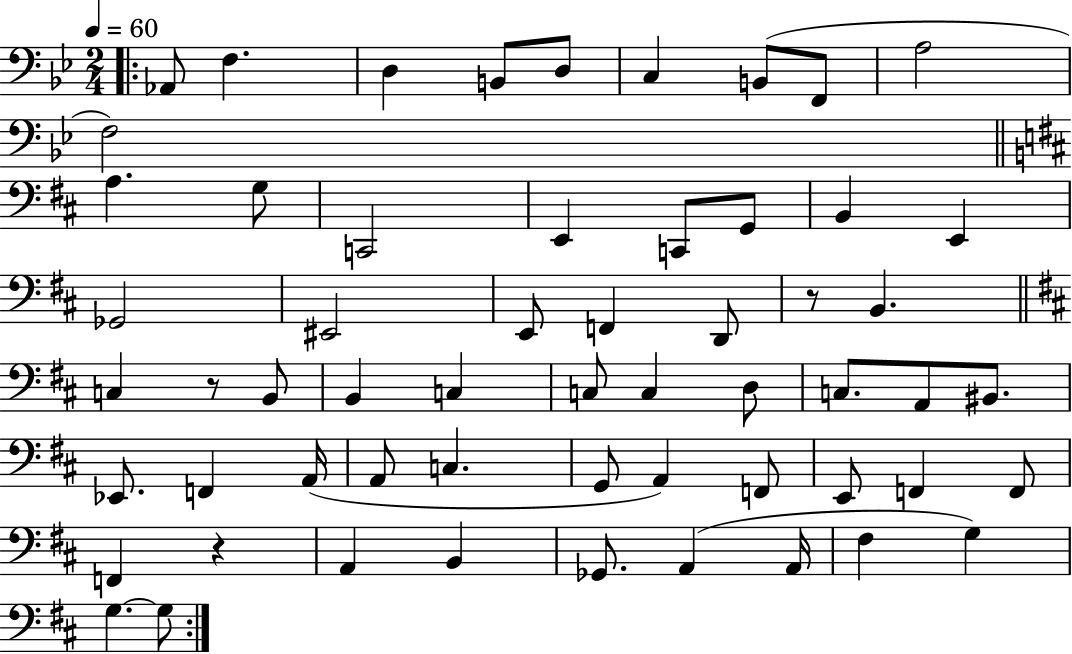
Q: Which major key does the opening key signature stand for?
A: Bb major